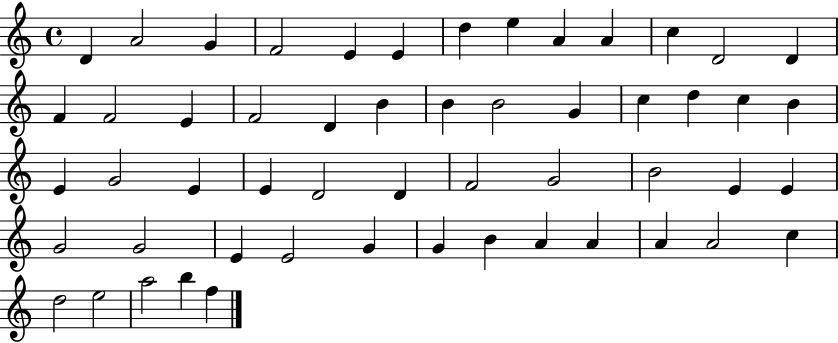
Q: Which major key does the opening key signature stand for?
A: C major